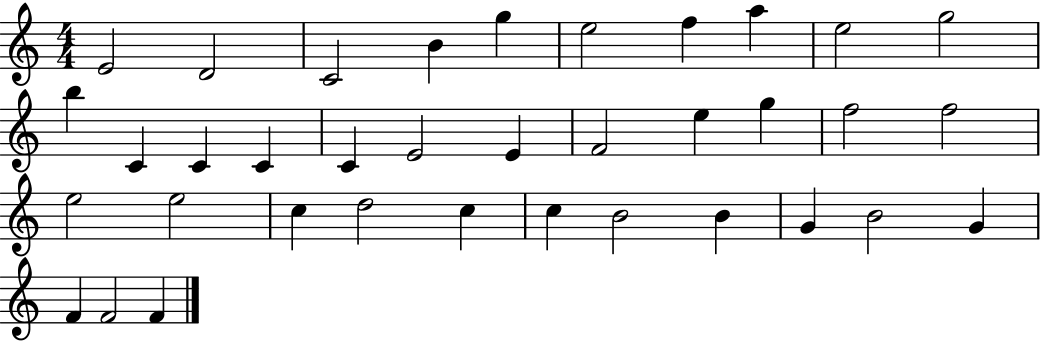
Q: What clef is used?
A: treble